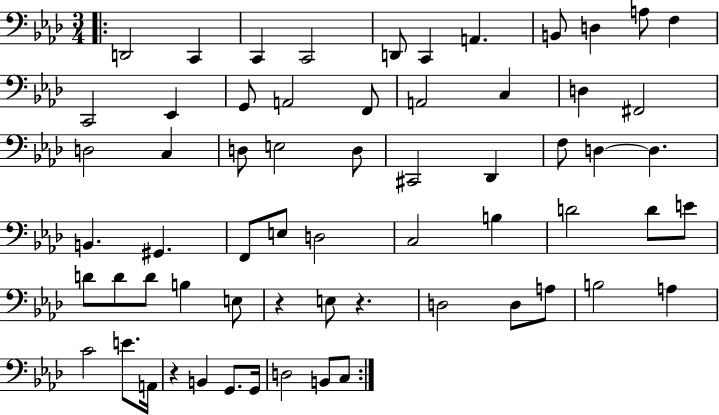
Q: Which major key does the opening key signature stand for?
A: Ab major